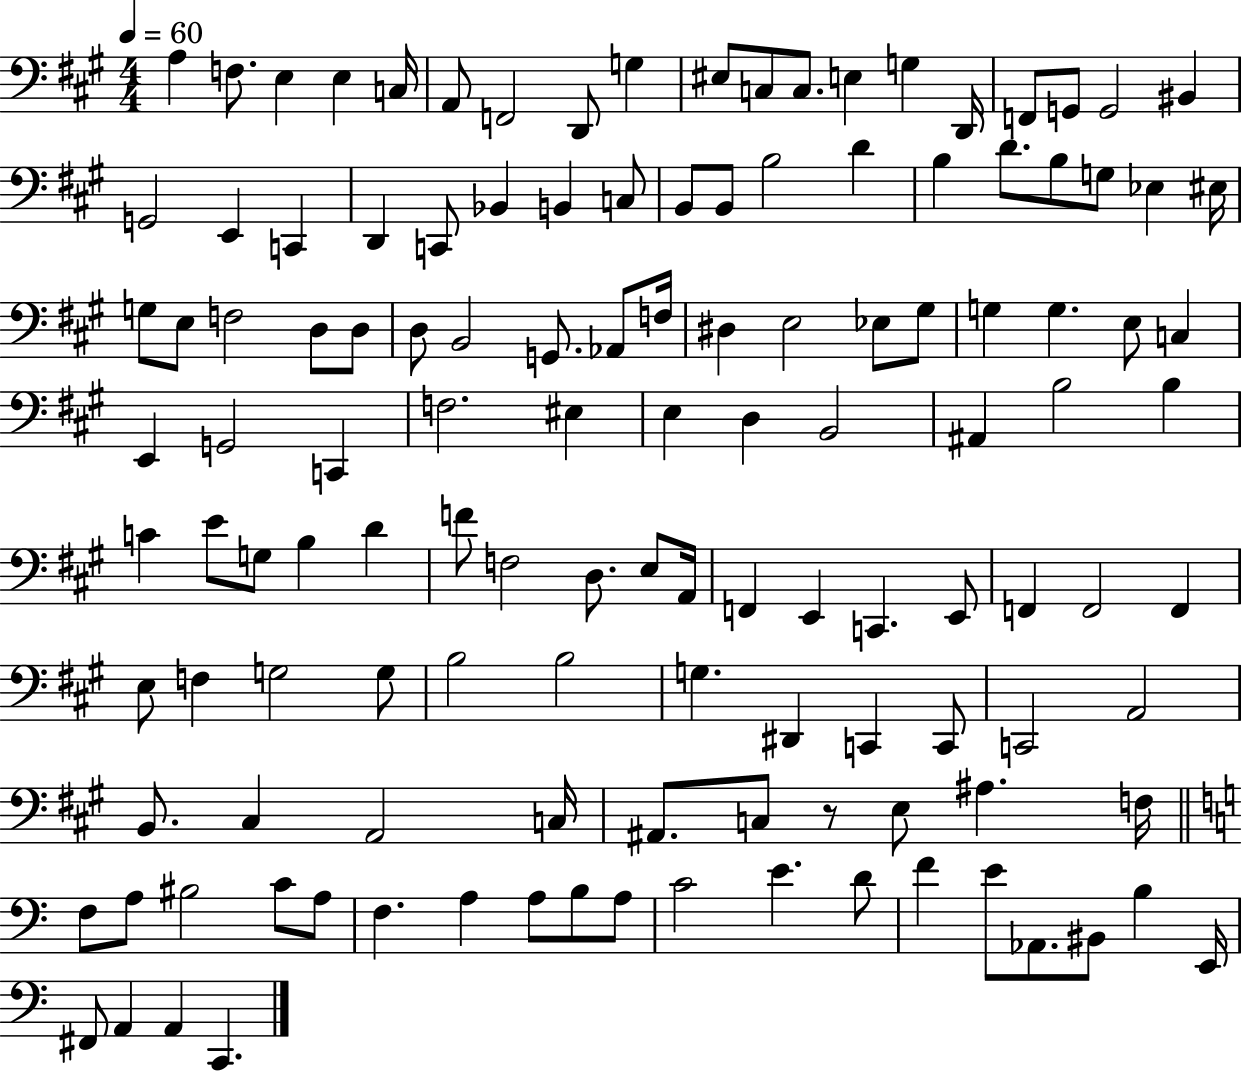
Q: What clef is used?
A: bass